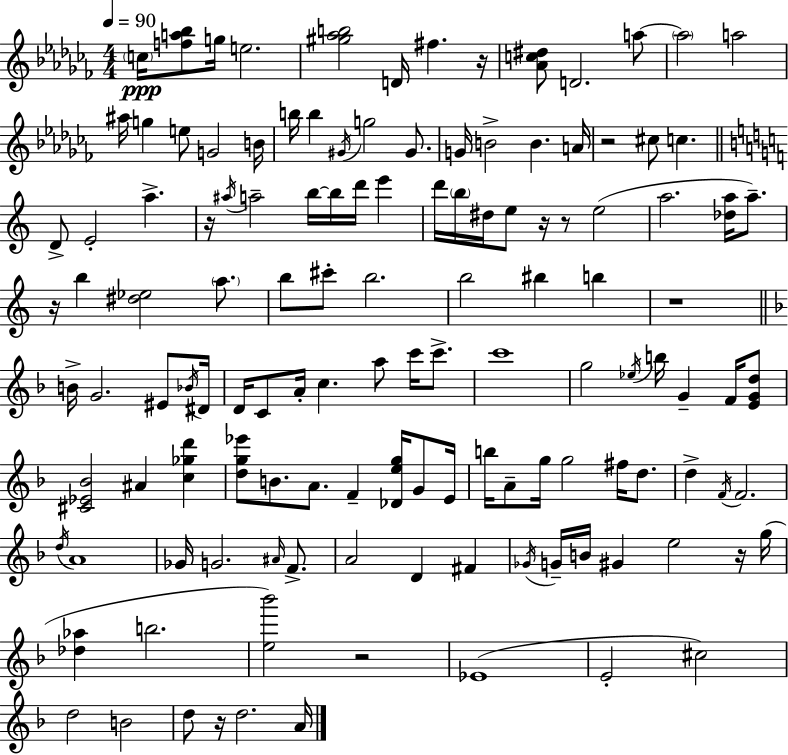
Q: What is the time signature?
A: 4/4